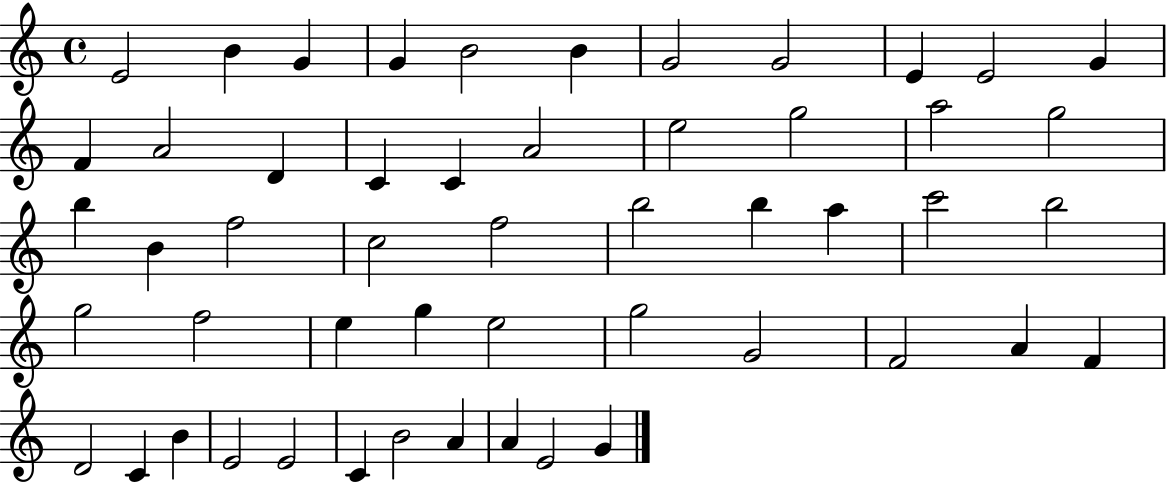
E4/h B4/q G4/q G4/q B4/h B4/q G4/h G4/h E4/q E4/h G4/q F4/q A4/h D4/q C4/q C4/q A4/h E5/h G5/h A5/h G5/h B5/q B4/q F5/h C5/h F5/h B5/h B5/q A5/q C6/h B5/h G5/h F5/h E5/q G5/q E5/h G5/h G4/h F4/h A4/q F4/q D4/h C4/q B4/q E4/h E4/h C4/q B4/h A4/q A4/q E4/h G4/q